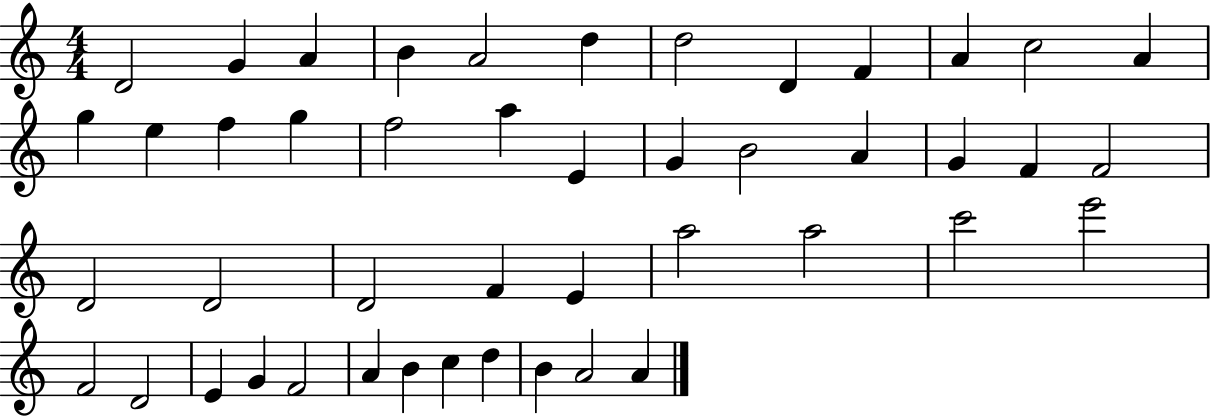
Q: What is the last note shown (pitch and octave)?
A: A4